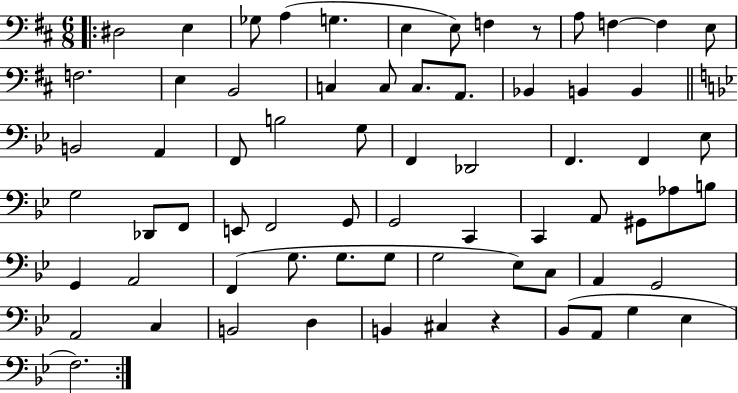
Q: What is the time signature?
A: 6/8